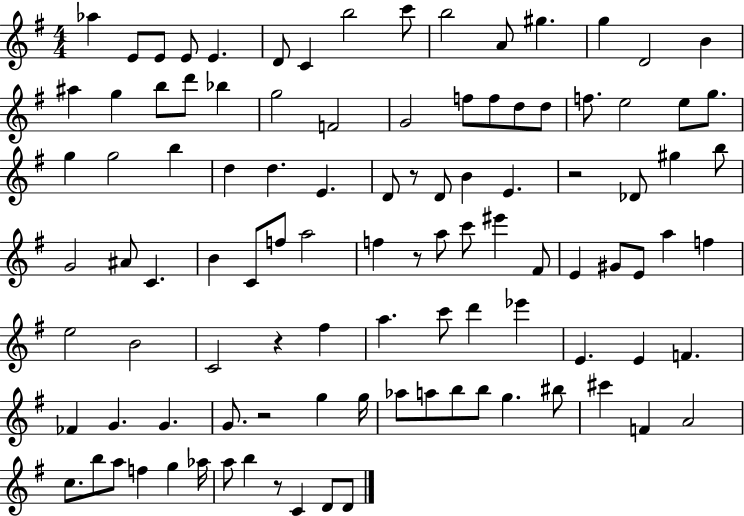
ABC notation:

X:1
T:
M:4/4
L:1/8
K:G
_a2 E E E E3 | D C2 b4 c' | b4 A ^g3 | g2 D4 B2 |
^a2 g2 b d' _b2 | g4 =F4 | G4 =f =f d d | =f3/2 e4 e g3/2 |
g2 g4 b2 | d2 d3 E3 | D z D B2 E3 | z4 _D ^g2 b |
G4 ^A C3 | B2 C =f a4 | =f2 z a c' ^e'2 ^F | E2 ^G E a2 =f2 |
e4 B4 | C4 z2 f2 | a3 c' d'2 _e'2 | E3 E2 =F3 |
_F2 G3 G3 | G3/2 z4 g2 g/2 | _a =a b b g3 ^b | ^c'2 =F2 A4 |
c3/2 b a =f2 g2 _a/2 | a b2 z C2 D D |]